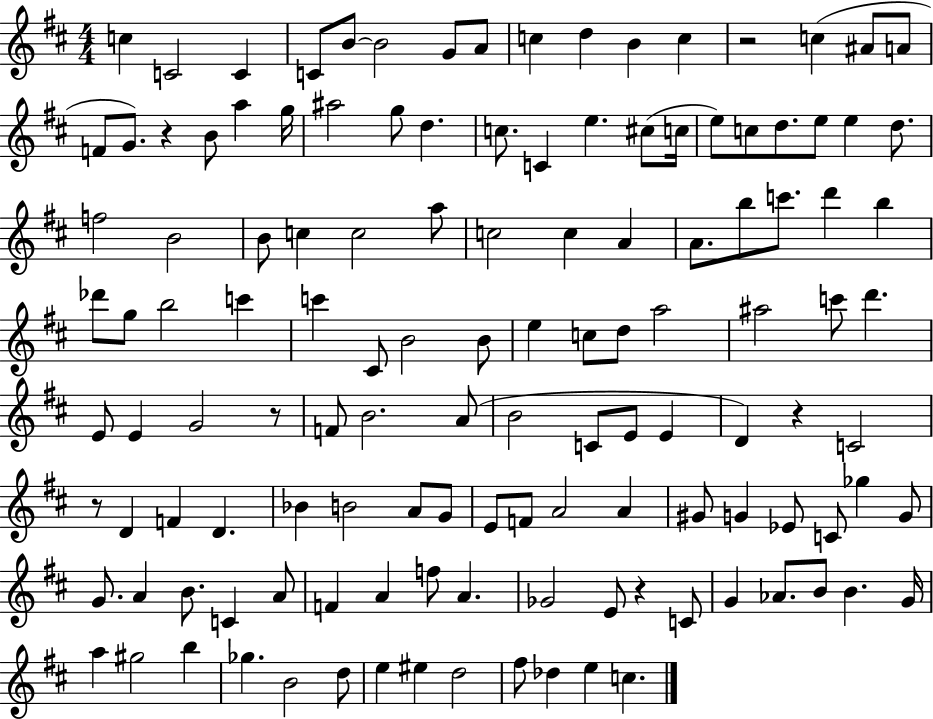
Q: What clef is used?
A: treble